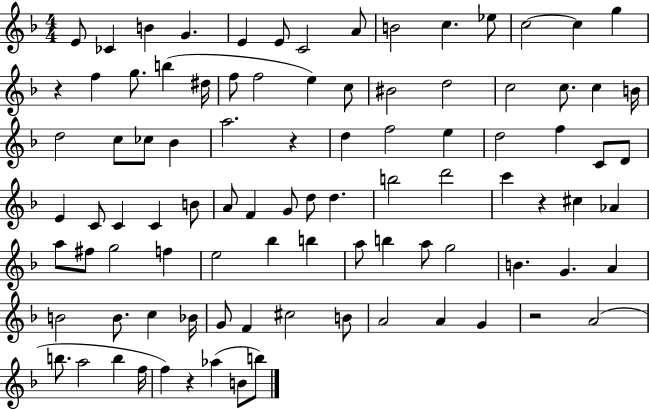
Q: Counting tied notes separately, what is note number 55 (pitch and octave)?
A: Ab4